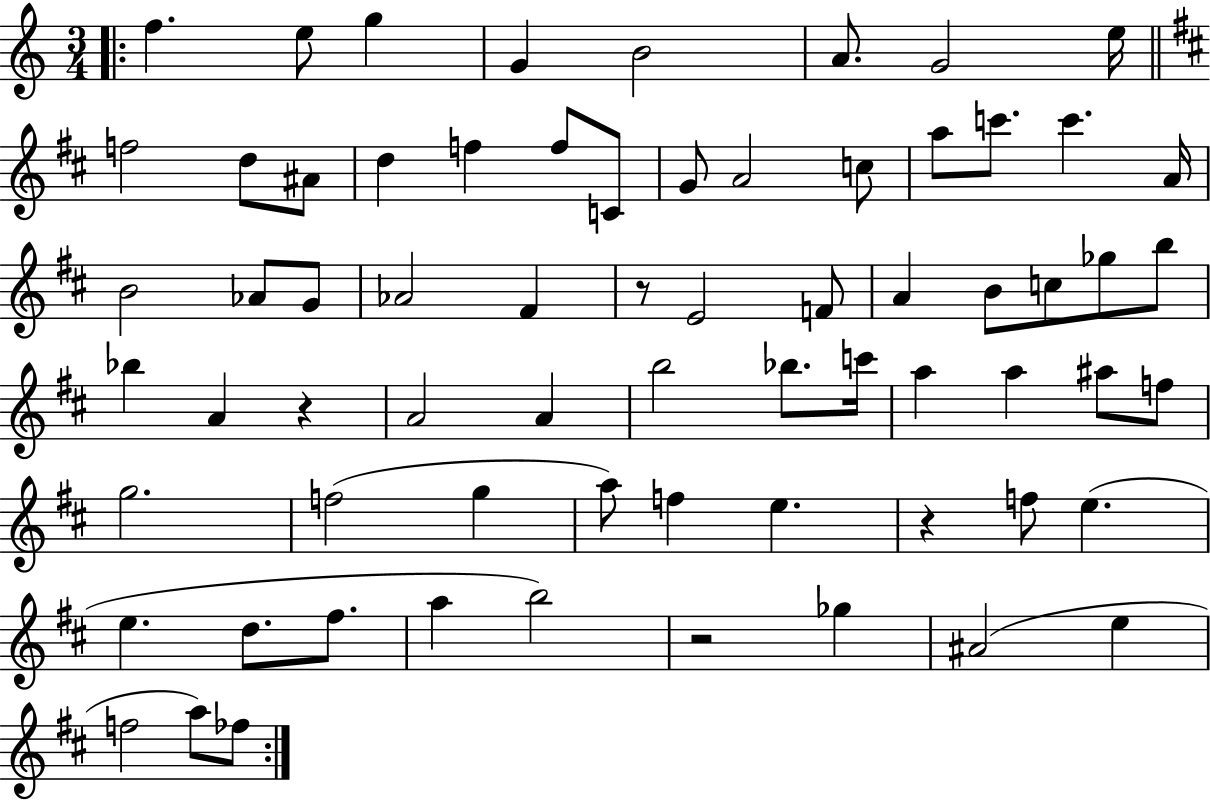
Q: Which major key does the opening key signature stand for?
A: C major